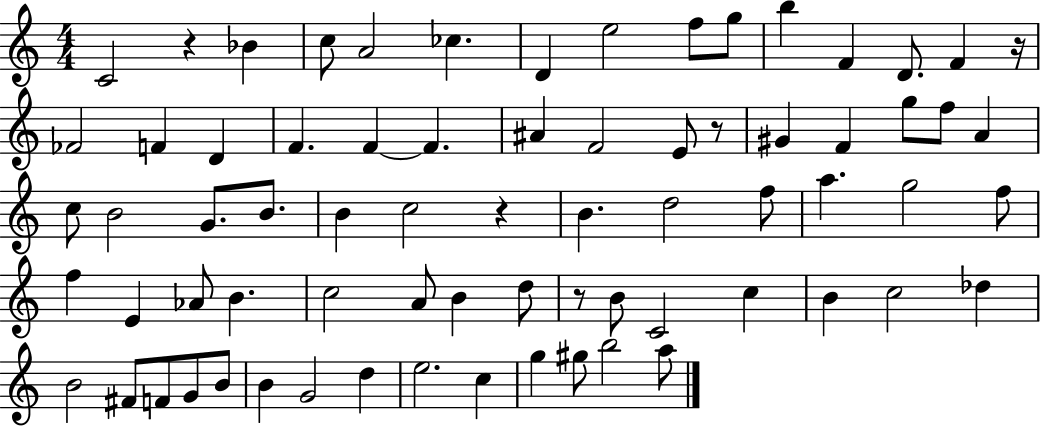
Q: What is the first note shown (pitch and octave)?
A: C4